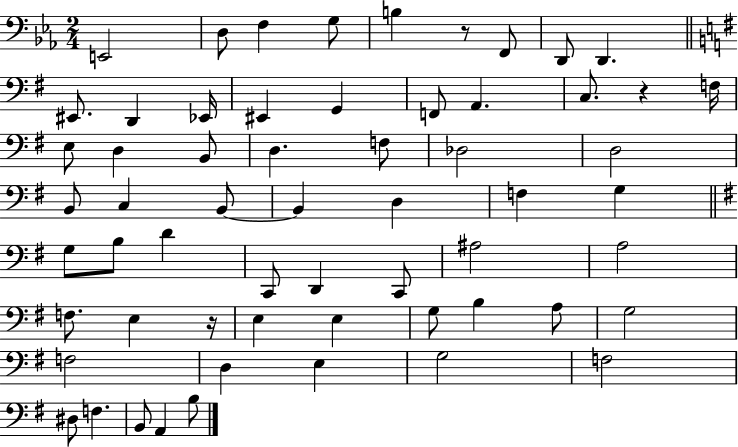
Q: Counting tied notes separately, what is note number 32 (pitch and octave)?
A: G3